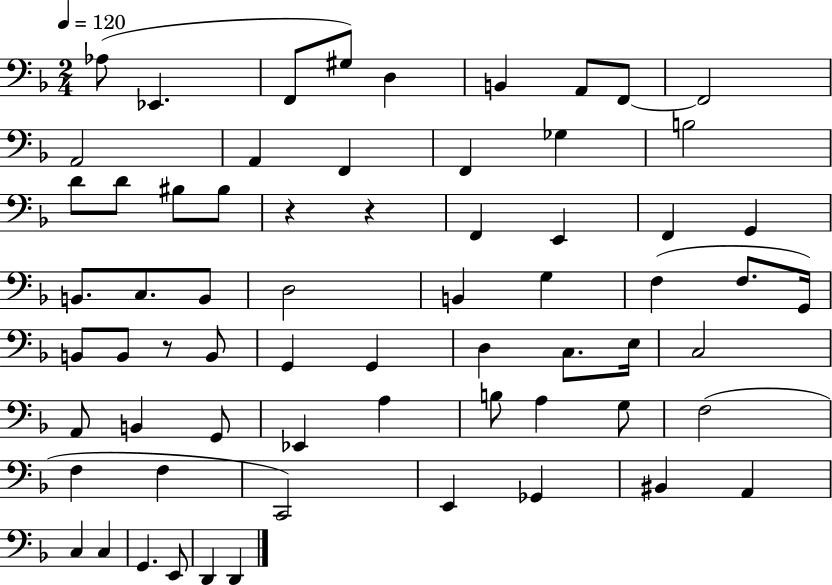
X:1
T:
M:2/4
L:1/8
Q:1/4=120
K:F clef=bass
(_A, _E,,3 | F,, ^G,) D,2 | =B,,2 A,, F,,- | F,,4 |
A,,4 | A,,2 F,,2 | F,,2 _G,2 | =B,4 |
D D ^B, ^B, | z2 z2 | F,,2 E,,2 | F,,2 G,,2 |
=B,,3/2 C,3/2 =B,, | D,4 | =B,,2 G,2 | (F,2 F,3/2 G,,/2) |
=B,, =B,, z =B,, | G,,2 G,,2 | D,2 C,3/2 E,/2 | C,4 |
A,, =B,,2 G,, | _E,,2 A,2 | =B, A,2 G, | (F,4 |
F,2 F,2 | C,,4) | E,,2 _G,,2 | ^B,,2 A,,2 |
C,2 C,2 | G,,3 E,, | D,,2 D,,2 |]